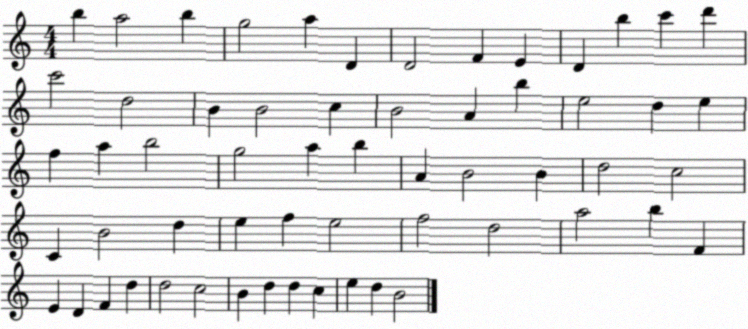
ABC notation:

X:1
T:
M:4/4
L:1/8
K:C
b2 a4 b2 | g4 a2 D2 | D4 F2 E2 | D2 b2 c'2 d'2 |
c'4 d4 | B2 B4 c2 | B4 A2 b2 | e4 d2 e2 |
f2 a2 b4 | g4 a2 b2 | A2 B4 B2 | d4 c4 |
C2 B4 d2 | e2 f2 e4 | f4 d4 | a4 b2 F2 |
E2 D2 F2 d2 | d4 c4 | B2 d2 d2 c2 | e2 d2 B4 |]